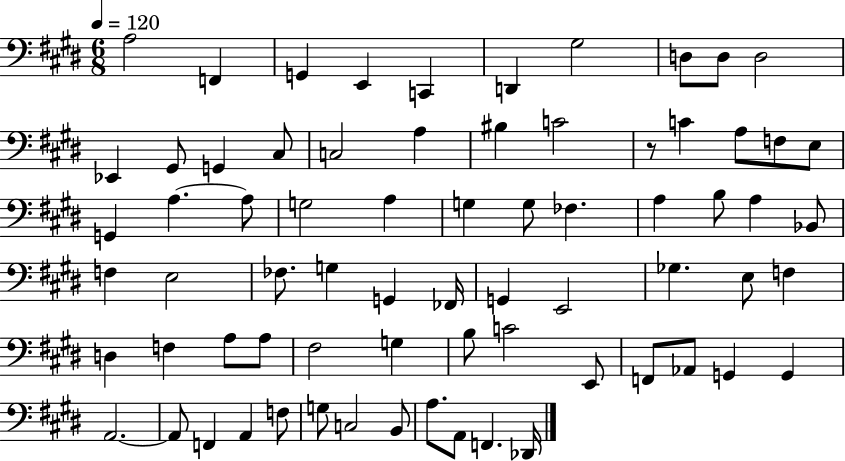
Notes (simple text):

A3/h F2/q G2/q E2/q C2/q D2/q G#3/h D3/e D3/e D3/h Eb2/q G#2/e G2/q C#3/e C3/h A3/q B#3/q C4/h R/e C4/q A3/e F3/e E3/e G2/q A3/q. A3/e G3/h A3/q G3/q G3/e Fb3/q. A3/q B3/e A3/q Bb2/e F3/q E3/h Fb3/e. G3/q G2/q Fb2/s G2/q E2/h Gb3/q. E3/e F3/q D3/q F3/q A3/e A3/e F#3/h G3/q B3/e C4/h E2/e F2/e Ab2/e G2/q G2/q A2/h. A2/e F2/q A2/q F3/e G3/e C3/h B2/e A3/e. A2/e F2/q. Db2/s